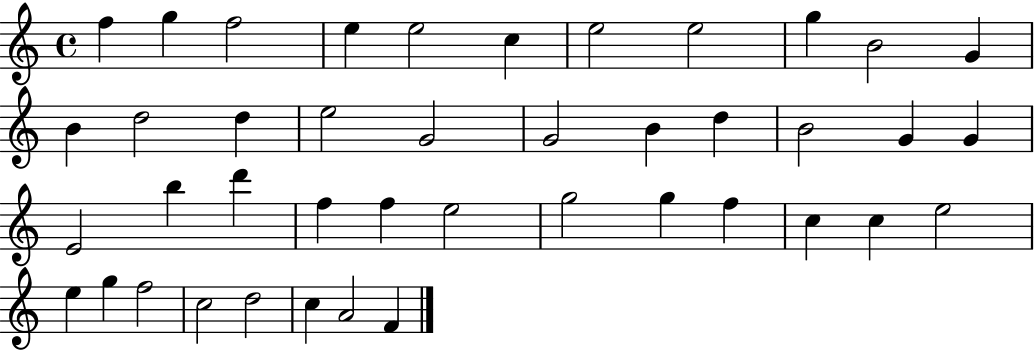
X:1
T:
M:C
L:1/8
K:C
f2 g2 f4 | e2 e4 c2 | e4 e4 | g2 B4 G2 |
B2 d4 d2 | e4 G4 | G4 B2 d2 | B4 G2 G2 |
E4 b2 d'2 | f2 f2 e4 | g4 g2 f2 | c2 c2 e4 |
e2 g2 f4 | c4 d4 | c2 A4 F2 |]